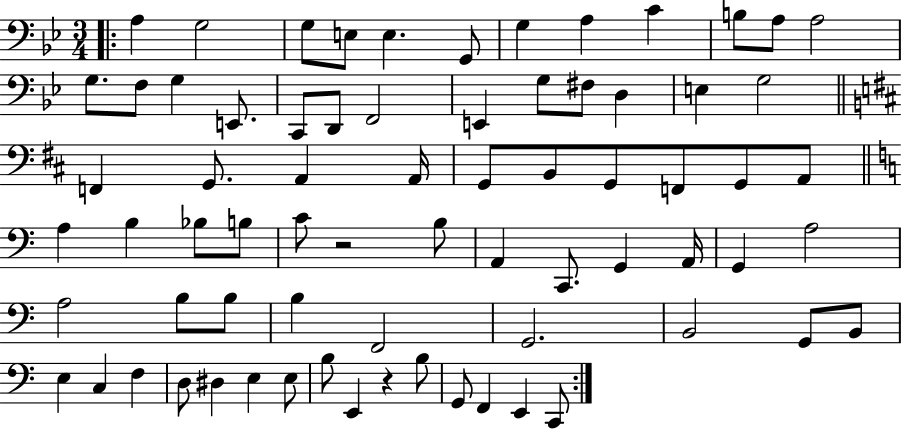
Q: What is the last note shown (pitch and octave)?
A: C2